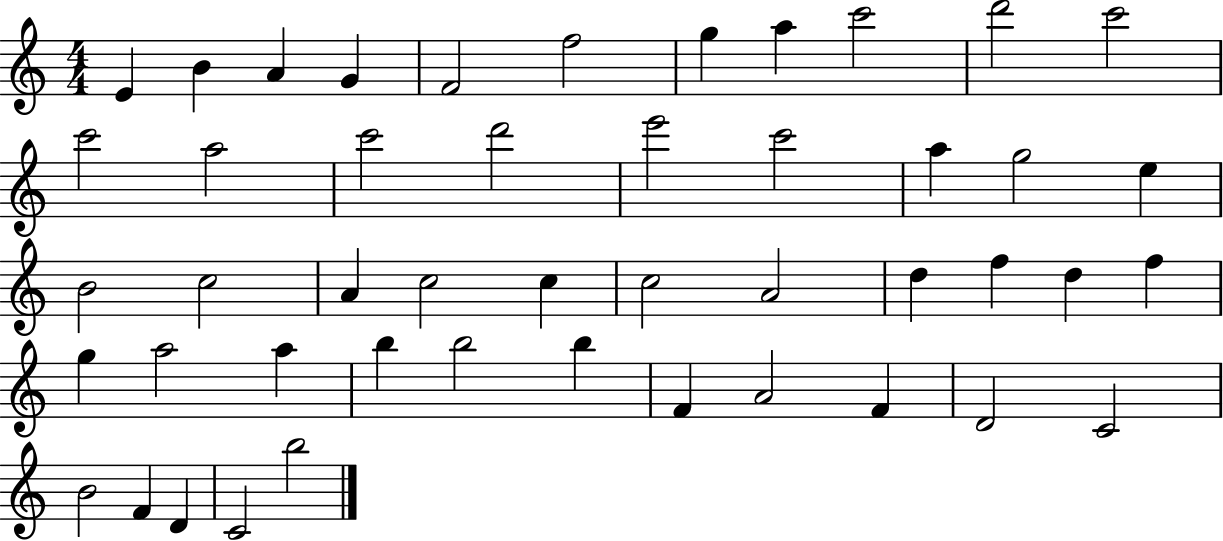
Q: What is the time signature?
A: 4/4